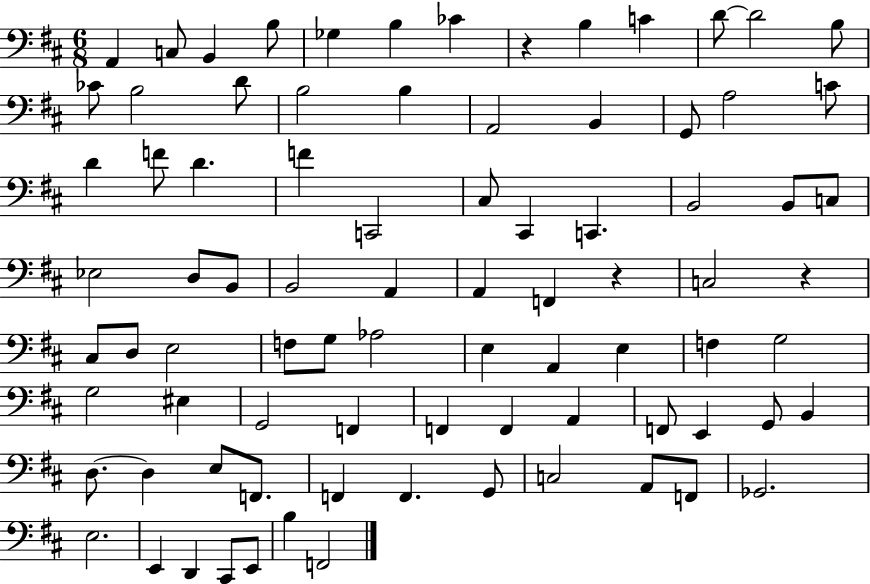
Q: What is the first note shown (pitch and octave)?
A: A2